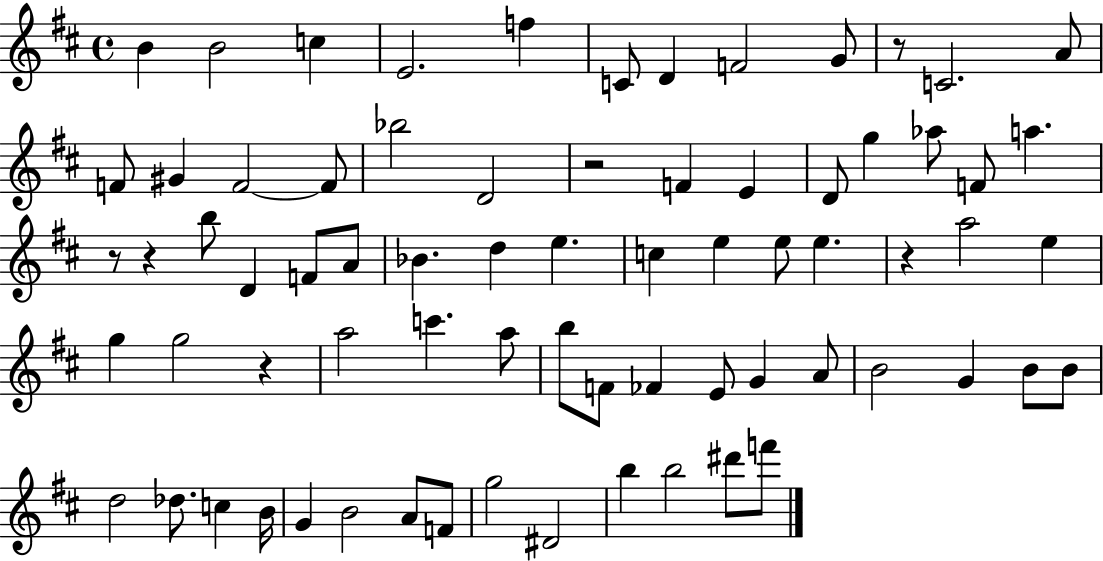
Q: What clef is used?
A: treble